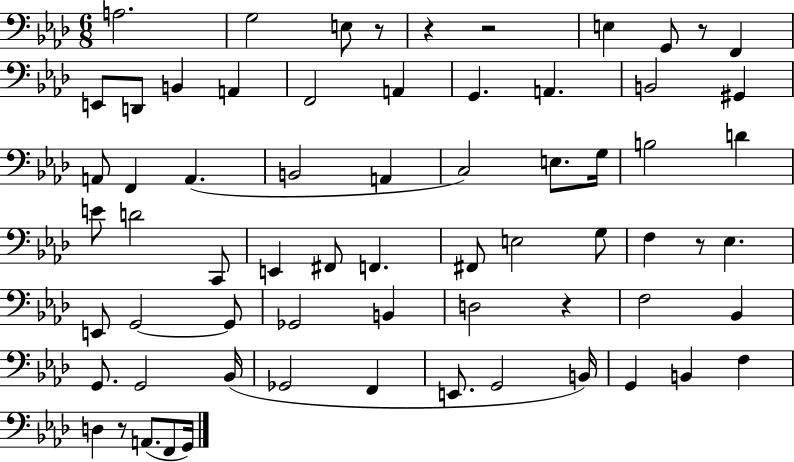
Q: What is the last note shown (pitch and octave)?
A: G2